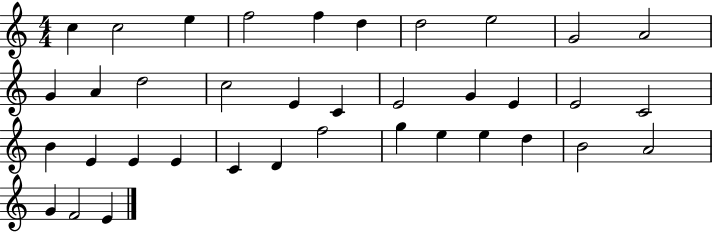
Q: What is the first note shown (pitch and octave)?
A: C5